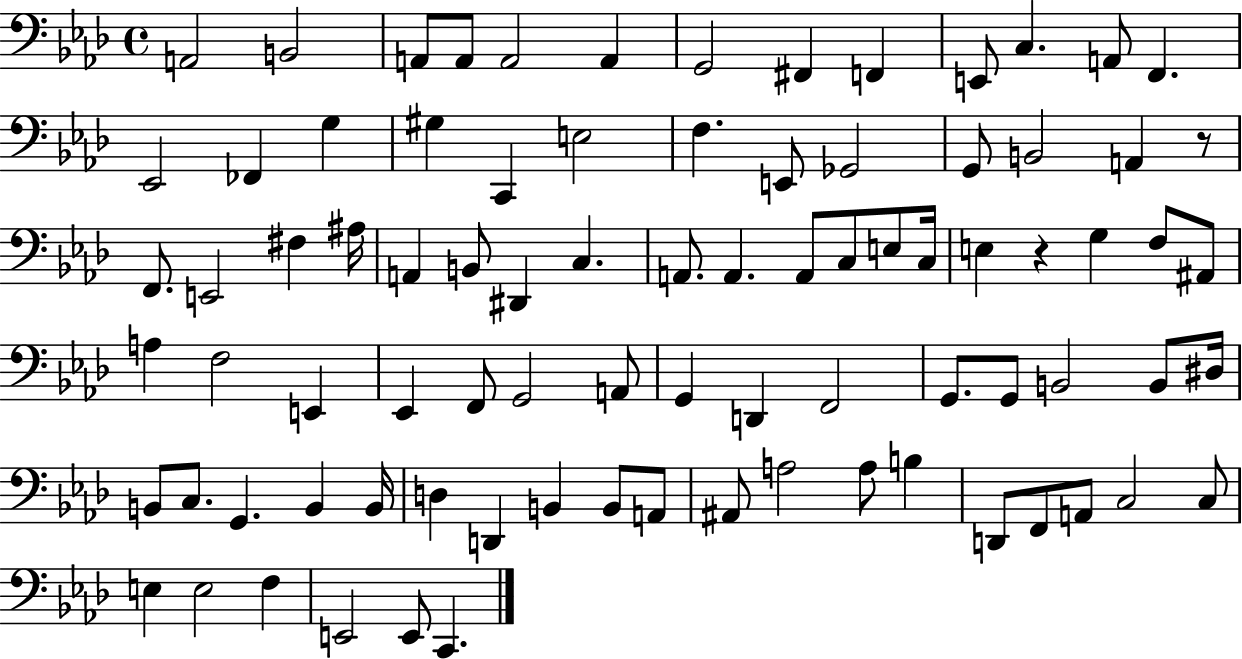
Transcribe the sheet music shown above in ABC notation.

X:1
T:
M:C
L:1/8
K:Ab clef=bass
=A,,4 =B,,4 | =A,, =A,, =A,,4 =A,,2 | G,,4 ^F,,2 =F,,2 | =E,, C,3 =A,, F,,3 |
E,,4 _F,,2 G,2 | ^G,2 C,,2 =E,4 | F,3 =E,, _G,,4 | G,, =B,,4 =A,,2 z |
F,,3/2 =E,,4 ^F,2 ^A,/2 | =A,,2 =B,, ^D,,2 C,3 | =A,,3/2 =A,,3 =A,, C, =E, C,/2 | =E,2 z2 G,2 F, ^A,, |
=A,2 F,4 =E,,2 | E,,2 F,, G,,4 =A,, | G,,2 =D,,2 F,,4 | G,,3/2 G,, =B,,4 =B,, ^D,/2 |
=B,, C,3/2 G,,3 =B,,2 =B,,/2 | =D,2 =D,,2 =B,,2 =B,, =A,, | ^A,, =A,4 =A, =B,2 | =D,, F,, =A,, C,4 C, |
=E,2 =E,4 F,2 | =E,,4 =E,, C,,3 |]